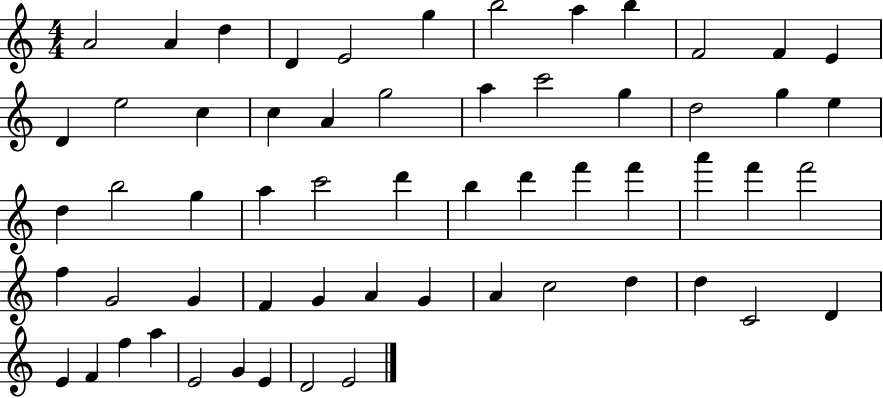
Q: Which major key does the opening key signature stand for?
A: C major